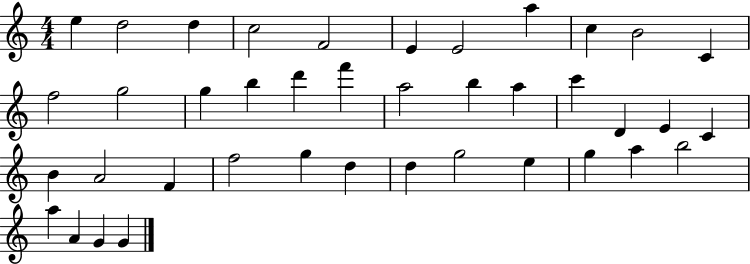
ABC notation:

X:1
T:
M:4/4
L:1/8
K:C
e2 d4 d2 | c4 F4 | E2 E4 a2 | c2 B4 C2 |
f4 g4 | g2 b2 d'2 f'2 | a4 b2 a2 | c'2 D2 E2 C2 |
B2 A4 F2 | f4 g2 d2 | d2 g4 e2 | g2 a2 b4 |
a2 A2 G2 G2 |]